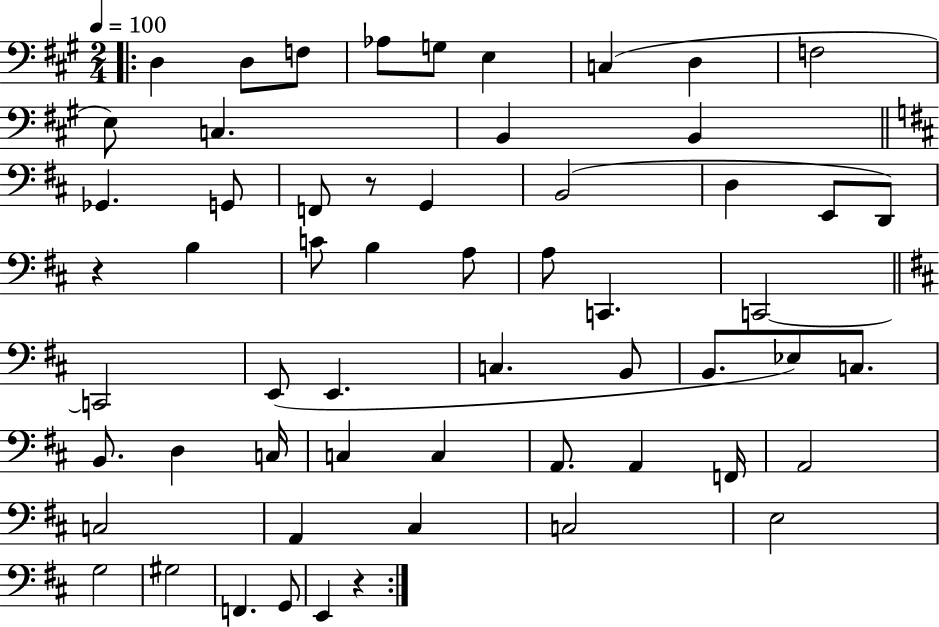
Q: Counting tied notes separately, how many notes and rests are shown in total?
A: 58